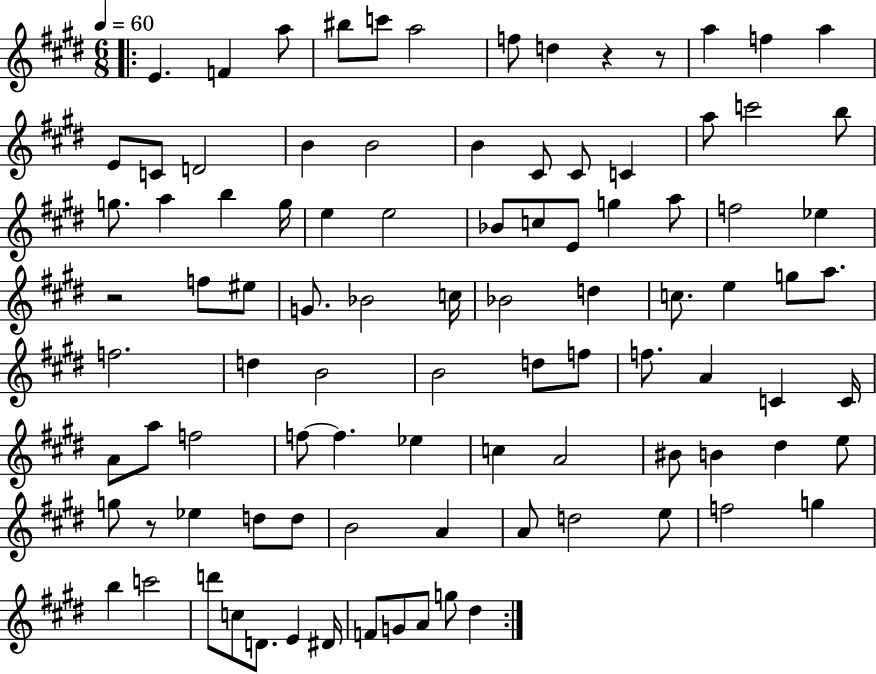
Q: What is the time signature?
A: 6/8